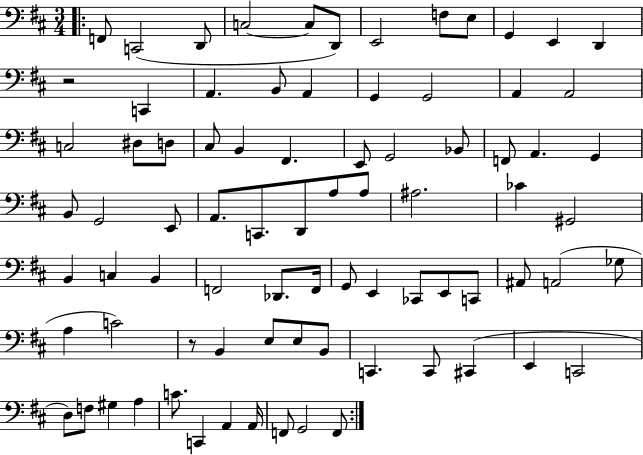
X:1
T:
M:3/4
L:1/8
K:D clef=bass
|: =F,, (=C,,4 D,, | =C,4- =C, D,,) | E,,4 =F, E, | G,,2 E,,2 D,,2 |
z4 =C,,2 | A,,3 B,, A,,2 | G,,2 G,,4 | A,,2 A,,4 |
=C,4 ^D, =D, | C, B,,2 F,,3 | E,, G,,4 _B,, | =F,, A,,3 G,,2 |
B,, G,,4 E,, | A,,3/2 =C,,3/2 D,, A, A, | ^A,6 | _C2 ^G,,4 |
B,,2 =C,2 B,,2 | =F,,4 _D,,3/2 =F,,/2 | G,, E,,2 _C,, E,, =C,, | ^A,, (=A,,4 _G, |
A,2 =C4) | z B,,2 E, E, B,, | =C,,3 =C,, (^C,,2 | E,,2 =C,,4 |
D,) =F, ^G,2 A,2 | =C3/2 =C,,2 A,,2 A,,/2 | =F,, G,,4 =F,, :|